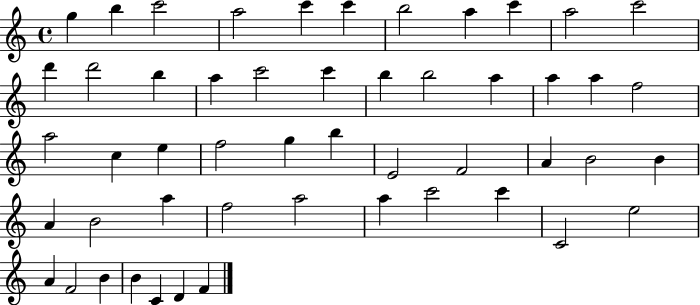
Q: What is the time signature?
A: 4/4